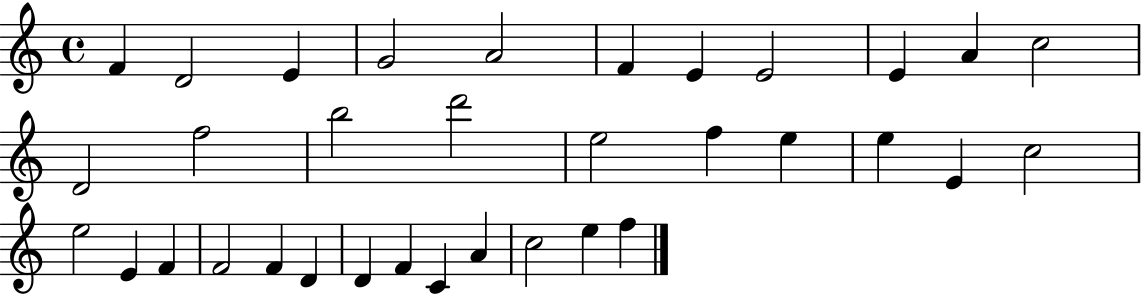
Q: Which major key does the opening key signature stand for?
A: C major